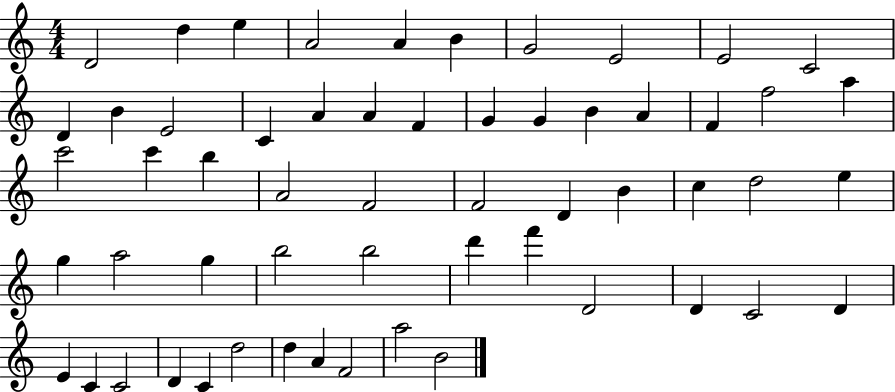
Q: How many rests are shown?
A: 0